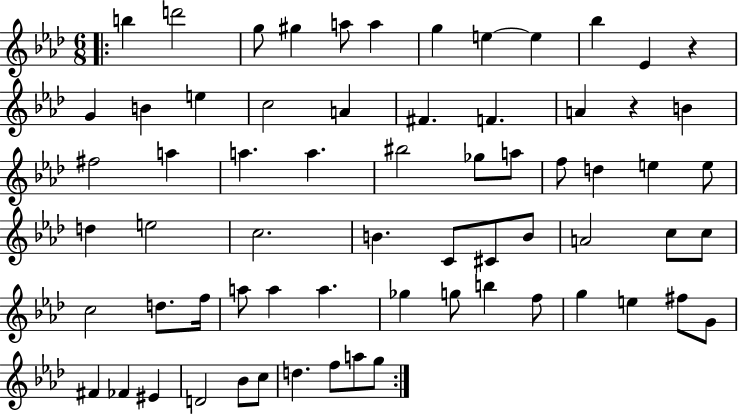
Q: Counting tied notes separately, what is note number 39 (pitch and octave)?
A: A4